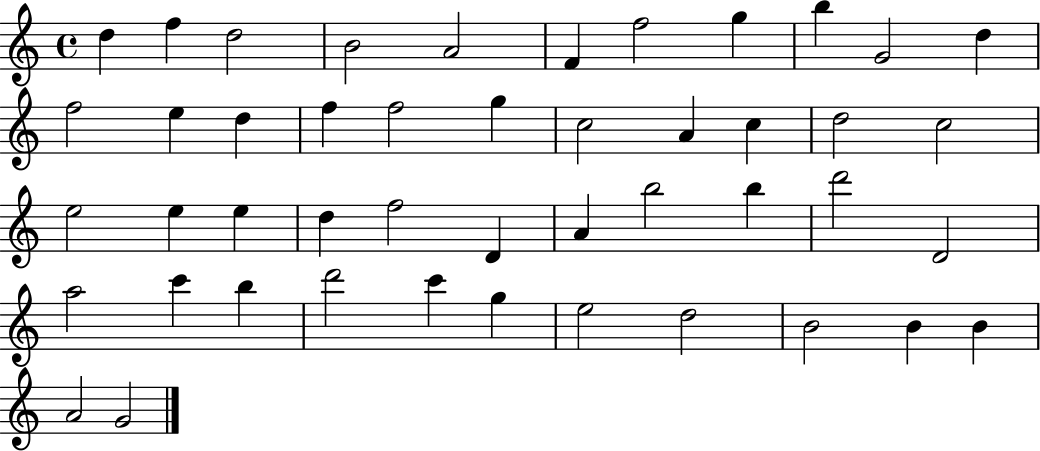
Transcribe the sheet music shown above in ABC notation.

X:1
T:
M:C
L:1/8
K:C
d2 f2 d4 | B4 A4 | F2 f4 g2 | b2 G4 d2 |
f4 e2 d2 | f2 f4 g2 | c4 A2 c2 | d4 c4 |
e4 e2 e2 | d2 f4 D2 | A2 b4 b2 | d'4 D4 |
a4 c'2 b2 | d'4 c'2 g2 | e4 d4 | B4 B2 B2 |
A4 G4 |]